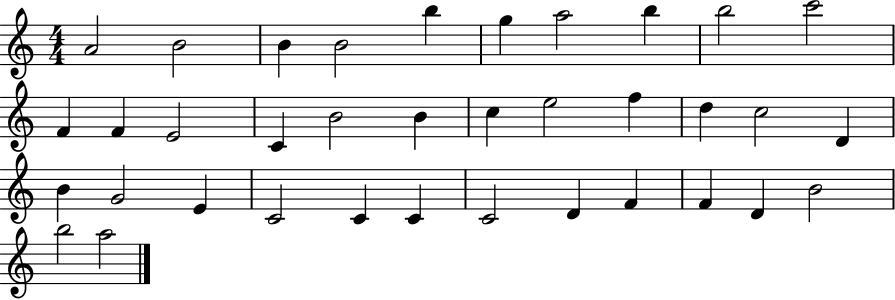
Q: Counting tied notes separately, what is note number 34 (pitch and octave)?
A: B4